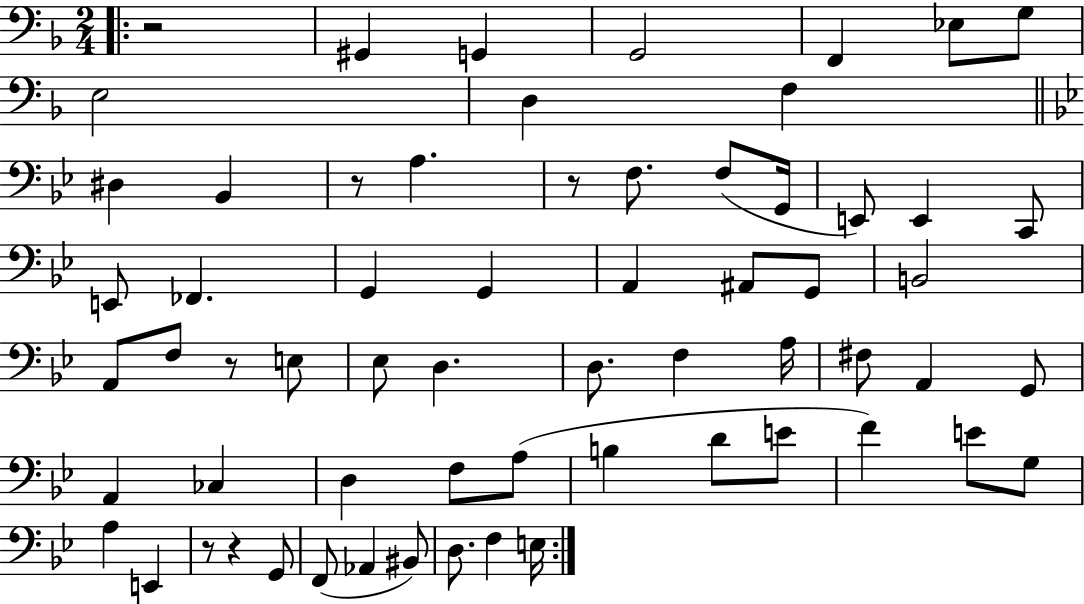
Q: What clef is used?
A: bass